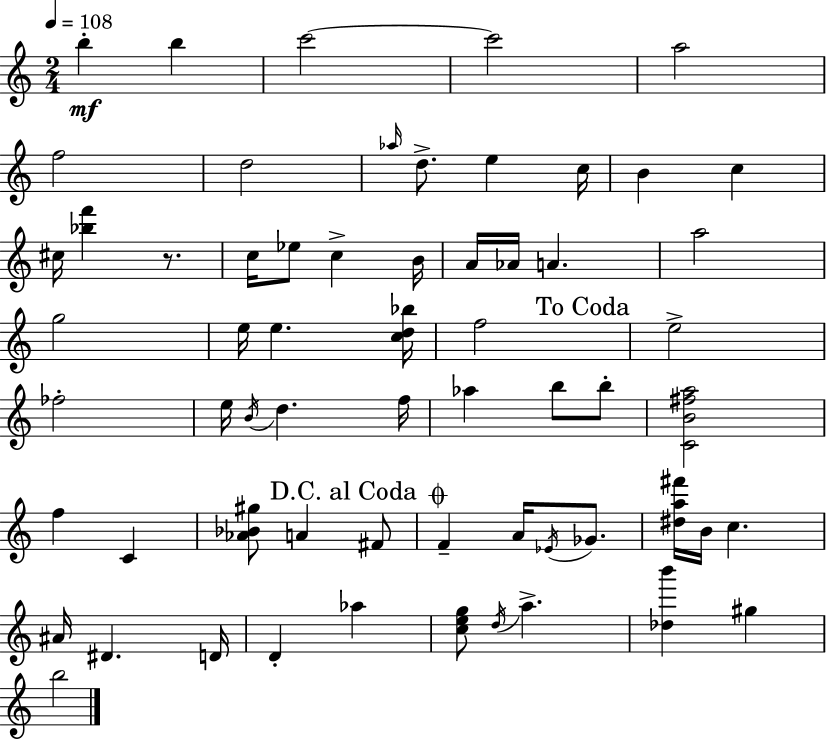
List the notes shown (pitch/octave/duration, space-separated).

B5/q B5/q C6/h C6/h A5/h F5/h D5/h {Ab5/s} D5/e. E5/q C5/s B4/q C5/q C#5/s [Bb5,F6]/q R/e. C5/s Eb5/e C5/q B4/s A4/s Ab4/s A4/q. A5/h G5/h E5/s E5/q. [C5,D5,Bb5]/s F5/h E5/h Fb5/h E5/s {B4/s} D5/q. F5/s Ab5/q B5/e B5/e [C4,B4,F#5,A5]/h F5/q C4/q [Ab4,Bb4,G#5]/e A4/q F#4/e F4/q A4/s {Eb4/s} Gb4/e. [D#5,A5,F#6]/s B4/s C5/q. A#4/s D#4/q. D4/s D4/q Ab5/q [C5,E5,G5]/e {D5/s} A5/q. [Db5,B6]/q G#5/q B5/h